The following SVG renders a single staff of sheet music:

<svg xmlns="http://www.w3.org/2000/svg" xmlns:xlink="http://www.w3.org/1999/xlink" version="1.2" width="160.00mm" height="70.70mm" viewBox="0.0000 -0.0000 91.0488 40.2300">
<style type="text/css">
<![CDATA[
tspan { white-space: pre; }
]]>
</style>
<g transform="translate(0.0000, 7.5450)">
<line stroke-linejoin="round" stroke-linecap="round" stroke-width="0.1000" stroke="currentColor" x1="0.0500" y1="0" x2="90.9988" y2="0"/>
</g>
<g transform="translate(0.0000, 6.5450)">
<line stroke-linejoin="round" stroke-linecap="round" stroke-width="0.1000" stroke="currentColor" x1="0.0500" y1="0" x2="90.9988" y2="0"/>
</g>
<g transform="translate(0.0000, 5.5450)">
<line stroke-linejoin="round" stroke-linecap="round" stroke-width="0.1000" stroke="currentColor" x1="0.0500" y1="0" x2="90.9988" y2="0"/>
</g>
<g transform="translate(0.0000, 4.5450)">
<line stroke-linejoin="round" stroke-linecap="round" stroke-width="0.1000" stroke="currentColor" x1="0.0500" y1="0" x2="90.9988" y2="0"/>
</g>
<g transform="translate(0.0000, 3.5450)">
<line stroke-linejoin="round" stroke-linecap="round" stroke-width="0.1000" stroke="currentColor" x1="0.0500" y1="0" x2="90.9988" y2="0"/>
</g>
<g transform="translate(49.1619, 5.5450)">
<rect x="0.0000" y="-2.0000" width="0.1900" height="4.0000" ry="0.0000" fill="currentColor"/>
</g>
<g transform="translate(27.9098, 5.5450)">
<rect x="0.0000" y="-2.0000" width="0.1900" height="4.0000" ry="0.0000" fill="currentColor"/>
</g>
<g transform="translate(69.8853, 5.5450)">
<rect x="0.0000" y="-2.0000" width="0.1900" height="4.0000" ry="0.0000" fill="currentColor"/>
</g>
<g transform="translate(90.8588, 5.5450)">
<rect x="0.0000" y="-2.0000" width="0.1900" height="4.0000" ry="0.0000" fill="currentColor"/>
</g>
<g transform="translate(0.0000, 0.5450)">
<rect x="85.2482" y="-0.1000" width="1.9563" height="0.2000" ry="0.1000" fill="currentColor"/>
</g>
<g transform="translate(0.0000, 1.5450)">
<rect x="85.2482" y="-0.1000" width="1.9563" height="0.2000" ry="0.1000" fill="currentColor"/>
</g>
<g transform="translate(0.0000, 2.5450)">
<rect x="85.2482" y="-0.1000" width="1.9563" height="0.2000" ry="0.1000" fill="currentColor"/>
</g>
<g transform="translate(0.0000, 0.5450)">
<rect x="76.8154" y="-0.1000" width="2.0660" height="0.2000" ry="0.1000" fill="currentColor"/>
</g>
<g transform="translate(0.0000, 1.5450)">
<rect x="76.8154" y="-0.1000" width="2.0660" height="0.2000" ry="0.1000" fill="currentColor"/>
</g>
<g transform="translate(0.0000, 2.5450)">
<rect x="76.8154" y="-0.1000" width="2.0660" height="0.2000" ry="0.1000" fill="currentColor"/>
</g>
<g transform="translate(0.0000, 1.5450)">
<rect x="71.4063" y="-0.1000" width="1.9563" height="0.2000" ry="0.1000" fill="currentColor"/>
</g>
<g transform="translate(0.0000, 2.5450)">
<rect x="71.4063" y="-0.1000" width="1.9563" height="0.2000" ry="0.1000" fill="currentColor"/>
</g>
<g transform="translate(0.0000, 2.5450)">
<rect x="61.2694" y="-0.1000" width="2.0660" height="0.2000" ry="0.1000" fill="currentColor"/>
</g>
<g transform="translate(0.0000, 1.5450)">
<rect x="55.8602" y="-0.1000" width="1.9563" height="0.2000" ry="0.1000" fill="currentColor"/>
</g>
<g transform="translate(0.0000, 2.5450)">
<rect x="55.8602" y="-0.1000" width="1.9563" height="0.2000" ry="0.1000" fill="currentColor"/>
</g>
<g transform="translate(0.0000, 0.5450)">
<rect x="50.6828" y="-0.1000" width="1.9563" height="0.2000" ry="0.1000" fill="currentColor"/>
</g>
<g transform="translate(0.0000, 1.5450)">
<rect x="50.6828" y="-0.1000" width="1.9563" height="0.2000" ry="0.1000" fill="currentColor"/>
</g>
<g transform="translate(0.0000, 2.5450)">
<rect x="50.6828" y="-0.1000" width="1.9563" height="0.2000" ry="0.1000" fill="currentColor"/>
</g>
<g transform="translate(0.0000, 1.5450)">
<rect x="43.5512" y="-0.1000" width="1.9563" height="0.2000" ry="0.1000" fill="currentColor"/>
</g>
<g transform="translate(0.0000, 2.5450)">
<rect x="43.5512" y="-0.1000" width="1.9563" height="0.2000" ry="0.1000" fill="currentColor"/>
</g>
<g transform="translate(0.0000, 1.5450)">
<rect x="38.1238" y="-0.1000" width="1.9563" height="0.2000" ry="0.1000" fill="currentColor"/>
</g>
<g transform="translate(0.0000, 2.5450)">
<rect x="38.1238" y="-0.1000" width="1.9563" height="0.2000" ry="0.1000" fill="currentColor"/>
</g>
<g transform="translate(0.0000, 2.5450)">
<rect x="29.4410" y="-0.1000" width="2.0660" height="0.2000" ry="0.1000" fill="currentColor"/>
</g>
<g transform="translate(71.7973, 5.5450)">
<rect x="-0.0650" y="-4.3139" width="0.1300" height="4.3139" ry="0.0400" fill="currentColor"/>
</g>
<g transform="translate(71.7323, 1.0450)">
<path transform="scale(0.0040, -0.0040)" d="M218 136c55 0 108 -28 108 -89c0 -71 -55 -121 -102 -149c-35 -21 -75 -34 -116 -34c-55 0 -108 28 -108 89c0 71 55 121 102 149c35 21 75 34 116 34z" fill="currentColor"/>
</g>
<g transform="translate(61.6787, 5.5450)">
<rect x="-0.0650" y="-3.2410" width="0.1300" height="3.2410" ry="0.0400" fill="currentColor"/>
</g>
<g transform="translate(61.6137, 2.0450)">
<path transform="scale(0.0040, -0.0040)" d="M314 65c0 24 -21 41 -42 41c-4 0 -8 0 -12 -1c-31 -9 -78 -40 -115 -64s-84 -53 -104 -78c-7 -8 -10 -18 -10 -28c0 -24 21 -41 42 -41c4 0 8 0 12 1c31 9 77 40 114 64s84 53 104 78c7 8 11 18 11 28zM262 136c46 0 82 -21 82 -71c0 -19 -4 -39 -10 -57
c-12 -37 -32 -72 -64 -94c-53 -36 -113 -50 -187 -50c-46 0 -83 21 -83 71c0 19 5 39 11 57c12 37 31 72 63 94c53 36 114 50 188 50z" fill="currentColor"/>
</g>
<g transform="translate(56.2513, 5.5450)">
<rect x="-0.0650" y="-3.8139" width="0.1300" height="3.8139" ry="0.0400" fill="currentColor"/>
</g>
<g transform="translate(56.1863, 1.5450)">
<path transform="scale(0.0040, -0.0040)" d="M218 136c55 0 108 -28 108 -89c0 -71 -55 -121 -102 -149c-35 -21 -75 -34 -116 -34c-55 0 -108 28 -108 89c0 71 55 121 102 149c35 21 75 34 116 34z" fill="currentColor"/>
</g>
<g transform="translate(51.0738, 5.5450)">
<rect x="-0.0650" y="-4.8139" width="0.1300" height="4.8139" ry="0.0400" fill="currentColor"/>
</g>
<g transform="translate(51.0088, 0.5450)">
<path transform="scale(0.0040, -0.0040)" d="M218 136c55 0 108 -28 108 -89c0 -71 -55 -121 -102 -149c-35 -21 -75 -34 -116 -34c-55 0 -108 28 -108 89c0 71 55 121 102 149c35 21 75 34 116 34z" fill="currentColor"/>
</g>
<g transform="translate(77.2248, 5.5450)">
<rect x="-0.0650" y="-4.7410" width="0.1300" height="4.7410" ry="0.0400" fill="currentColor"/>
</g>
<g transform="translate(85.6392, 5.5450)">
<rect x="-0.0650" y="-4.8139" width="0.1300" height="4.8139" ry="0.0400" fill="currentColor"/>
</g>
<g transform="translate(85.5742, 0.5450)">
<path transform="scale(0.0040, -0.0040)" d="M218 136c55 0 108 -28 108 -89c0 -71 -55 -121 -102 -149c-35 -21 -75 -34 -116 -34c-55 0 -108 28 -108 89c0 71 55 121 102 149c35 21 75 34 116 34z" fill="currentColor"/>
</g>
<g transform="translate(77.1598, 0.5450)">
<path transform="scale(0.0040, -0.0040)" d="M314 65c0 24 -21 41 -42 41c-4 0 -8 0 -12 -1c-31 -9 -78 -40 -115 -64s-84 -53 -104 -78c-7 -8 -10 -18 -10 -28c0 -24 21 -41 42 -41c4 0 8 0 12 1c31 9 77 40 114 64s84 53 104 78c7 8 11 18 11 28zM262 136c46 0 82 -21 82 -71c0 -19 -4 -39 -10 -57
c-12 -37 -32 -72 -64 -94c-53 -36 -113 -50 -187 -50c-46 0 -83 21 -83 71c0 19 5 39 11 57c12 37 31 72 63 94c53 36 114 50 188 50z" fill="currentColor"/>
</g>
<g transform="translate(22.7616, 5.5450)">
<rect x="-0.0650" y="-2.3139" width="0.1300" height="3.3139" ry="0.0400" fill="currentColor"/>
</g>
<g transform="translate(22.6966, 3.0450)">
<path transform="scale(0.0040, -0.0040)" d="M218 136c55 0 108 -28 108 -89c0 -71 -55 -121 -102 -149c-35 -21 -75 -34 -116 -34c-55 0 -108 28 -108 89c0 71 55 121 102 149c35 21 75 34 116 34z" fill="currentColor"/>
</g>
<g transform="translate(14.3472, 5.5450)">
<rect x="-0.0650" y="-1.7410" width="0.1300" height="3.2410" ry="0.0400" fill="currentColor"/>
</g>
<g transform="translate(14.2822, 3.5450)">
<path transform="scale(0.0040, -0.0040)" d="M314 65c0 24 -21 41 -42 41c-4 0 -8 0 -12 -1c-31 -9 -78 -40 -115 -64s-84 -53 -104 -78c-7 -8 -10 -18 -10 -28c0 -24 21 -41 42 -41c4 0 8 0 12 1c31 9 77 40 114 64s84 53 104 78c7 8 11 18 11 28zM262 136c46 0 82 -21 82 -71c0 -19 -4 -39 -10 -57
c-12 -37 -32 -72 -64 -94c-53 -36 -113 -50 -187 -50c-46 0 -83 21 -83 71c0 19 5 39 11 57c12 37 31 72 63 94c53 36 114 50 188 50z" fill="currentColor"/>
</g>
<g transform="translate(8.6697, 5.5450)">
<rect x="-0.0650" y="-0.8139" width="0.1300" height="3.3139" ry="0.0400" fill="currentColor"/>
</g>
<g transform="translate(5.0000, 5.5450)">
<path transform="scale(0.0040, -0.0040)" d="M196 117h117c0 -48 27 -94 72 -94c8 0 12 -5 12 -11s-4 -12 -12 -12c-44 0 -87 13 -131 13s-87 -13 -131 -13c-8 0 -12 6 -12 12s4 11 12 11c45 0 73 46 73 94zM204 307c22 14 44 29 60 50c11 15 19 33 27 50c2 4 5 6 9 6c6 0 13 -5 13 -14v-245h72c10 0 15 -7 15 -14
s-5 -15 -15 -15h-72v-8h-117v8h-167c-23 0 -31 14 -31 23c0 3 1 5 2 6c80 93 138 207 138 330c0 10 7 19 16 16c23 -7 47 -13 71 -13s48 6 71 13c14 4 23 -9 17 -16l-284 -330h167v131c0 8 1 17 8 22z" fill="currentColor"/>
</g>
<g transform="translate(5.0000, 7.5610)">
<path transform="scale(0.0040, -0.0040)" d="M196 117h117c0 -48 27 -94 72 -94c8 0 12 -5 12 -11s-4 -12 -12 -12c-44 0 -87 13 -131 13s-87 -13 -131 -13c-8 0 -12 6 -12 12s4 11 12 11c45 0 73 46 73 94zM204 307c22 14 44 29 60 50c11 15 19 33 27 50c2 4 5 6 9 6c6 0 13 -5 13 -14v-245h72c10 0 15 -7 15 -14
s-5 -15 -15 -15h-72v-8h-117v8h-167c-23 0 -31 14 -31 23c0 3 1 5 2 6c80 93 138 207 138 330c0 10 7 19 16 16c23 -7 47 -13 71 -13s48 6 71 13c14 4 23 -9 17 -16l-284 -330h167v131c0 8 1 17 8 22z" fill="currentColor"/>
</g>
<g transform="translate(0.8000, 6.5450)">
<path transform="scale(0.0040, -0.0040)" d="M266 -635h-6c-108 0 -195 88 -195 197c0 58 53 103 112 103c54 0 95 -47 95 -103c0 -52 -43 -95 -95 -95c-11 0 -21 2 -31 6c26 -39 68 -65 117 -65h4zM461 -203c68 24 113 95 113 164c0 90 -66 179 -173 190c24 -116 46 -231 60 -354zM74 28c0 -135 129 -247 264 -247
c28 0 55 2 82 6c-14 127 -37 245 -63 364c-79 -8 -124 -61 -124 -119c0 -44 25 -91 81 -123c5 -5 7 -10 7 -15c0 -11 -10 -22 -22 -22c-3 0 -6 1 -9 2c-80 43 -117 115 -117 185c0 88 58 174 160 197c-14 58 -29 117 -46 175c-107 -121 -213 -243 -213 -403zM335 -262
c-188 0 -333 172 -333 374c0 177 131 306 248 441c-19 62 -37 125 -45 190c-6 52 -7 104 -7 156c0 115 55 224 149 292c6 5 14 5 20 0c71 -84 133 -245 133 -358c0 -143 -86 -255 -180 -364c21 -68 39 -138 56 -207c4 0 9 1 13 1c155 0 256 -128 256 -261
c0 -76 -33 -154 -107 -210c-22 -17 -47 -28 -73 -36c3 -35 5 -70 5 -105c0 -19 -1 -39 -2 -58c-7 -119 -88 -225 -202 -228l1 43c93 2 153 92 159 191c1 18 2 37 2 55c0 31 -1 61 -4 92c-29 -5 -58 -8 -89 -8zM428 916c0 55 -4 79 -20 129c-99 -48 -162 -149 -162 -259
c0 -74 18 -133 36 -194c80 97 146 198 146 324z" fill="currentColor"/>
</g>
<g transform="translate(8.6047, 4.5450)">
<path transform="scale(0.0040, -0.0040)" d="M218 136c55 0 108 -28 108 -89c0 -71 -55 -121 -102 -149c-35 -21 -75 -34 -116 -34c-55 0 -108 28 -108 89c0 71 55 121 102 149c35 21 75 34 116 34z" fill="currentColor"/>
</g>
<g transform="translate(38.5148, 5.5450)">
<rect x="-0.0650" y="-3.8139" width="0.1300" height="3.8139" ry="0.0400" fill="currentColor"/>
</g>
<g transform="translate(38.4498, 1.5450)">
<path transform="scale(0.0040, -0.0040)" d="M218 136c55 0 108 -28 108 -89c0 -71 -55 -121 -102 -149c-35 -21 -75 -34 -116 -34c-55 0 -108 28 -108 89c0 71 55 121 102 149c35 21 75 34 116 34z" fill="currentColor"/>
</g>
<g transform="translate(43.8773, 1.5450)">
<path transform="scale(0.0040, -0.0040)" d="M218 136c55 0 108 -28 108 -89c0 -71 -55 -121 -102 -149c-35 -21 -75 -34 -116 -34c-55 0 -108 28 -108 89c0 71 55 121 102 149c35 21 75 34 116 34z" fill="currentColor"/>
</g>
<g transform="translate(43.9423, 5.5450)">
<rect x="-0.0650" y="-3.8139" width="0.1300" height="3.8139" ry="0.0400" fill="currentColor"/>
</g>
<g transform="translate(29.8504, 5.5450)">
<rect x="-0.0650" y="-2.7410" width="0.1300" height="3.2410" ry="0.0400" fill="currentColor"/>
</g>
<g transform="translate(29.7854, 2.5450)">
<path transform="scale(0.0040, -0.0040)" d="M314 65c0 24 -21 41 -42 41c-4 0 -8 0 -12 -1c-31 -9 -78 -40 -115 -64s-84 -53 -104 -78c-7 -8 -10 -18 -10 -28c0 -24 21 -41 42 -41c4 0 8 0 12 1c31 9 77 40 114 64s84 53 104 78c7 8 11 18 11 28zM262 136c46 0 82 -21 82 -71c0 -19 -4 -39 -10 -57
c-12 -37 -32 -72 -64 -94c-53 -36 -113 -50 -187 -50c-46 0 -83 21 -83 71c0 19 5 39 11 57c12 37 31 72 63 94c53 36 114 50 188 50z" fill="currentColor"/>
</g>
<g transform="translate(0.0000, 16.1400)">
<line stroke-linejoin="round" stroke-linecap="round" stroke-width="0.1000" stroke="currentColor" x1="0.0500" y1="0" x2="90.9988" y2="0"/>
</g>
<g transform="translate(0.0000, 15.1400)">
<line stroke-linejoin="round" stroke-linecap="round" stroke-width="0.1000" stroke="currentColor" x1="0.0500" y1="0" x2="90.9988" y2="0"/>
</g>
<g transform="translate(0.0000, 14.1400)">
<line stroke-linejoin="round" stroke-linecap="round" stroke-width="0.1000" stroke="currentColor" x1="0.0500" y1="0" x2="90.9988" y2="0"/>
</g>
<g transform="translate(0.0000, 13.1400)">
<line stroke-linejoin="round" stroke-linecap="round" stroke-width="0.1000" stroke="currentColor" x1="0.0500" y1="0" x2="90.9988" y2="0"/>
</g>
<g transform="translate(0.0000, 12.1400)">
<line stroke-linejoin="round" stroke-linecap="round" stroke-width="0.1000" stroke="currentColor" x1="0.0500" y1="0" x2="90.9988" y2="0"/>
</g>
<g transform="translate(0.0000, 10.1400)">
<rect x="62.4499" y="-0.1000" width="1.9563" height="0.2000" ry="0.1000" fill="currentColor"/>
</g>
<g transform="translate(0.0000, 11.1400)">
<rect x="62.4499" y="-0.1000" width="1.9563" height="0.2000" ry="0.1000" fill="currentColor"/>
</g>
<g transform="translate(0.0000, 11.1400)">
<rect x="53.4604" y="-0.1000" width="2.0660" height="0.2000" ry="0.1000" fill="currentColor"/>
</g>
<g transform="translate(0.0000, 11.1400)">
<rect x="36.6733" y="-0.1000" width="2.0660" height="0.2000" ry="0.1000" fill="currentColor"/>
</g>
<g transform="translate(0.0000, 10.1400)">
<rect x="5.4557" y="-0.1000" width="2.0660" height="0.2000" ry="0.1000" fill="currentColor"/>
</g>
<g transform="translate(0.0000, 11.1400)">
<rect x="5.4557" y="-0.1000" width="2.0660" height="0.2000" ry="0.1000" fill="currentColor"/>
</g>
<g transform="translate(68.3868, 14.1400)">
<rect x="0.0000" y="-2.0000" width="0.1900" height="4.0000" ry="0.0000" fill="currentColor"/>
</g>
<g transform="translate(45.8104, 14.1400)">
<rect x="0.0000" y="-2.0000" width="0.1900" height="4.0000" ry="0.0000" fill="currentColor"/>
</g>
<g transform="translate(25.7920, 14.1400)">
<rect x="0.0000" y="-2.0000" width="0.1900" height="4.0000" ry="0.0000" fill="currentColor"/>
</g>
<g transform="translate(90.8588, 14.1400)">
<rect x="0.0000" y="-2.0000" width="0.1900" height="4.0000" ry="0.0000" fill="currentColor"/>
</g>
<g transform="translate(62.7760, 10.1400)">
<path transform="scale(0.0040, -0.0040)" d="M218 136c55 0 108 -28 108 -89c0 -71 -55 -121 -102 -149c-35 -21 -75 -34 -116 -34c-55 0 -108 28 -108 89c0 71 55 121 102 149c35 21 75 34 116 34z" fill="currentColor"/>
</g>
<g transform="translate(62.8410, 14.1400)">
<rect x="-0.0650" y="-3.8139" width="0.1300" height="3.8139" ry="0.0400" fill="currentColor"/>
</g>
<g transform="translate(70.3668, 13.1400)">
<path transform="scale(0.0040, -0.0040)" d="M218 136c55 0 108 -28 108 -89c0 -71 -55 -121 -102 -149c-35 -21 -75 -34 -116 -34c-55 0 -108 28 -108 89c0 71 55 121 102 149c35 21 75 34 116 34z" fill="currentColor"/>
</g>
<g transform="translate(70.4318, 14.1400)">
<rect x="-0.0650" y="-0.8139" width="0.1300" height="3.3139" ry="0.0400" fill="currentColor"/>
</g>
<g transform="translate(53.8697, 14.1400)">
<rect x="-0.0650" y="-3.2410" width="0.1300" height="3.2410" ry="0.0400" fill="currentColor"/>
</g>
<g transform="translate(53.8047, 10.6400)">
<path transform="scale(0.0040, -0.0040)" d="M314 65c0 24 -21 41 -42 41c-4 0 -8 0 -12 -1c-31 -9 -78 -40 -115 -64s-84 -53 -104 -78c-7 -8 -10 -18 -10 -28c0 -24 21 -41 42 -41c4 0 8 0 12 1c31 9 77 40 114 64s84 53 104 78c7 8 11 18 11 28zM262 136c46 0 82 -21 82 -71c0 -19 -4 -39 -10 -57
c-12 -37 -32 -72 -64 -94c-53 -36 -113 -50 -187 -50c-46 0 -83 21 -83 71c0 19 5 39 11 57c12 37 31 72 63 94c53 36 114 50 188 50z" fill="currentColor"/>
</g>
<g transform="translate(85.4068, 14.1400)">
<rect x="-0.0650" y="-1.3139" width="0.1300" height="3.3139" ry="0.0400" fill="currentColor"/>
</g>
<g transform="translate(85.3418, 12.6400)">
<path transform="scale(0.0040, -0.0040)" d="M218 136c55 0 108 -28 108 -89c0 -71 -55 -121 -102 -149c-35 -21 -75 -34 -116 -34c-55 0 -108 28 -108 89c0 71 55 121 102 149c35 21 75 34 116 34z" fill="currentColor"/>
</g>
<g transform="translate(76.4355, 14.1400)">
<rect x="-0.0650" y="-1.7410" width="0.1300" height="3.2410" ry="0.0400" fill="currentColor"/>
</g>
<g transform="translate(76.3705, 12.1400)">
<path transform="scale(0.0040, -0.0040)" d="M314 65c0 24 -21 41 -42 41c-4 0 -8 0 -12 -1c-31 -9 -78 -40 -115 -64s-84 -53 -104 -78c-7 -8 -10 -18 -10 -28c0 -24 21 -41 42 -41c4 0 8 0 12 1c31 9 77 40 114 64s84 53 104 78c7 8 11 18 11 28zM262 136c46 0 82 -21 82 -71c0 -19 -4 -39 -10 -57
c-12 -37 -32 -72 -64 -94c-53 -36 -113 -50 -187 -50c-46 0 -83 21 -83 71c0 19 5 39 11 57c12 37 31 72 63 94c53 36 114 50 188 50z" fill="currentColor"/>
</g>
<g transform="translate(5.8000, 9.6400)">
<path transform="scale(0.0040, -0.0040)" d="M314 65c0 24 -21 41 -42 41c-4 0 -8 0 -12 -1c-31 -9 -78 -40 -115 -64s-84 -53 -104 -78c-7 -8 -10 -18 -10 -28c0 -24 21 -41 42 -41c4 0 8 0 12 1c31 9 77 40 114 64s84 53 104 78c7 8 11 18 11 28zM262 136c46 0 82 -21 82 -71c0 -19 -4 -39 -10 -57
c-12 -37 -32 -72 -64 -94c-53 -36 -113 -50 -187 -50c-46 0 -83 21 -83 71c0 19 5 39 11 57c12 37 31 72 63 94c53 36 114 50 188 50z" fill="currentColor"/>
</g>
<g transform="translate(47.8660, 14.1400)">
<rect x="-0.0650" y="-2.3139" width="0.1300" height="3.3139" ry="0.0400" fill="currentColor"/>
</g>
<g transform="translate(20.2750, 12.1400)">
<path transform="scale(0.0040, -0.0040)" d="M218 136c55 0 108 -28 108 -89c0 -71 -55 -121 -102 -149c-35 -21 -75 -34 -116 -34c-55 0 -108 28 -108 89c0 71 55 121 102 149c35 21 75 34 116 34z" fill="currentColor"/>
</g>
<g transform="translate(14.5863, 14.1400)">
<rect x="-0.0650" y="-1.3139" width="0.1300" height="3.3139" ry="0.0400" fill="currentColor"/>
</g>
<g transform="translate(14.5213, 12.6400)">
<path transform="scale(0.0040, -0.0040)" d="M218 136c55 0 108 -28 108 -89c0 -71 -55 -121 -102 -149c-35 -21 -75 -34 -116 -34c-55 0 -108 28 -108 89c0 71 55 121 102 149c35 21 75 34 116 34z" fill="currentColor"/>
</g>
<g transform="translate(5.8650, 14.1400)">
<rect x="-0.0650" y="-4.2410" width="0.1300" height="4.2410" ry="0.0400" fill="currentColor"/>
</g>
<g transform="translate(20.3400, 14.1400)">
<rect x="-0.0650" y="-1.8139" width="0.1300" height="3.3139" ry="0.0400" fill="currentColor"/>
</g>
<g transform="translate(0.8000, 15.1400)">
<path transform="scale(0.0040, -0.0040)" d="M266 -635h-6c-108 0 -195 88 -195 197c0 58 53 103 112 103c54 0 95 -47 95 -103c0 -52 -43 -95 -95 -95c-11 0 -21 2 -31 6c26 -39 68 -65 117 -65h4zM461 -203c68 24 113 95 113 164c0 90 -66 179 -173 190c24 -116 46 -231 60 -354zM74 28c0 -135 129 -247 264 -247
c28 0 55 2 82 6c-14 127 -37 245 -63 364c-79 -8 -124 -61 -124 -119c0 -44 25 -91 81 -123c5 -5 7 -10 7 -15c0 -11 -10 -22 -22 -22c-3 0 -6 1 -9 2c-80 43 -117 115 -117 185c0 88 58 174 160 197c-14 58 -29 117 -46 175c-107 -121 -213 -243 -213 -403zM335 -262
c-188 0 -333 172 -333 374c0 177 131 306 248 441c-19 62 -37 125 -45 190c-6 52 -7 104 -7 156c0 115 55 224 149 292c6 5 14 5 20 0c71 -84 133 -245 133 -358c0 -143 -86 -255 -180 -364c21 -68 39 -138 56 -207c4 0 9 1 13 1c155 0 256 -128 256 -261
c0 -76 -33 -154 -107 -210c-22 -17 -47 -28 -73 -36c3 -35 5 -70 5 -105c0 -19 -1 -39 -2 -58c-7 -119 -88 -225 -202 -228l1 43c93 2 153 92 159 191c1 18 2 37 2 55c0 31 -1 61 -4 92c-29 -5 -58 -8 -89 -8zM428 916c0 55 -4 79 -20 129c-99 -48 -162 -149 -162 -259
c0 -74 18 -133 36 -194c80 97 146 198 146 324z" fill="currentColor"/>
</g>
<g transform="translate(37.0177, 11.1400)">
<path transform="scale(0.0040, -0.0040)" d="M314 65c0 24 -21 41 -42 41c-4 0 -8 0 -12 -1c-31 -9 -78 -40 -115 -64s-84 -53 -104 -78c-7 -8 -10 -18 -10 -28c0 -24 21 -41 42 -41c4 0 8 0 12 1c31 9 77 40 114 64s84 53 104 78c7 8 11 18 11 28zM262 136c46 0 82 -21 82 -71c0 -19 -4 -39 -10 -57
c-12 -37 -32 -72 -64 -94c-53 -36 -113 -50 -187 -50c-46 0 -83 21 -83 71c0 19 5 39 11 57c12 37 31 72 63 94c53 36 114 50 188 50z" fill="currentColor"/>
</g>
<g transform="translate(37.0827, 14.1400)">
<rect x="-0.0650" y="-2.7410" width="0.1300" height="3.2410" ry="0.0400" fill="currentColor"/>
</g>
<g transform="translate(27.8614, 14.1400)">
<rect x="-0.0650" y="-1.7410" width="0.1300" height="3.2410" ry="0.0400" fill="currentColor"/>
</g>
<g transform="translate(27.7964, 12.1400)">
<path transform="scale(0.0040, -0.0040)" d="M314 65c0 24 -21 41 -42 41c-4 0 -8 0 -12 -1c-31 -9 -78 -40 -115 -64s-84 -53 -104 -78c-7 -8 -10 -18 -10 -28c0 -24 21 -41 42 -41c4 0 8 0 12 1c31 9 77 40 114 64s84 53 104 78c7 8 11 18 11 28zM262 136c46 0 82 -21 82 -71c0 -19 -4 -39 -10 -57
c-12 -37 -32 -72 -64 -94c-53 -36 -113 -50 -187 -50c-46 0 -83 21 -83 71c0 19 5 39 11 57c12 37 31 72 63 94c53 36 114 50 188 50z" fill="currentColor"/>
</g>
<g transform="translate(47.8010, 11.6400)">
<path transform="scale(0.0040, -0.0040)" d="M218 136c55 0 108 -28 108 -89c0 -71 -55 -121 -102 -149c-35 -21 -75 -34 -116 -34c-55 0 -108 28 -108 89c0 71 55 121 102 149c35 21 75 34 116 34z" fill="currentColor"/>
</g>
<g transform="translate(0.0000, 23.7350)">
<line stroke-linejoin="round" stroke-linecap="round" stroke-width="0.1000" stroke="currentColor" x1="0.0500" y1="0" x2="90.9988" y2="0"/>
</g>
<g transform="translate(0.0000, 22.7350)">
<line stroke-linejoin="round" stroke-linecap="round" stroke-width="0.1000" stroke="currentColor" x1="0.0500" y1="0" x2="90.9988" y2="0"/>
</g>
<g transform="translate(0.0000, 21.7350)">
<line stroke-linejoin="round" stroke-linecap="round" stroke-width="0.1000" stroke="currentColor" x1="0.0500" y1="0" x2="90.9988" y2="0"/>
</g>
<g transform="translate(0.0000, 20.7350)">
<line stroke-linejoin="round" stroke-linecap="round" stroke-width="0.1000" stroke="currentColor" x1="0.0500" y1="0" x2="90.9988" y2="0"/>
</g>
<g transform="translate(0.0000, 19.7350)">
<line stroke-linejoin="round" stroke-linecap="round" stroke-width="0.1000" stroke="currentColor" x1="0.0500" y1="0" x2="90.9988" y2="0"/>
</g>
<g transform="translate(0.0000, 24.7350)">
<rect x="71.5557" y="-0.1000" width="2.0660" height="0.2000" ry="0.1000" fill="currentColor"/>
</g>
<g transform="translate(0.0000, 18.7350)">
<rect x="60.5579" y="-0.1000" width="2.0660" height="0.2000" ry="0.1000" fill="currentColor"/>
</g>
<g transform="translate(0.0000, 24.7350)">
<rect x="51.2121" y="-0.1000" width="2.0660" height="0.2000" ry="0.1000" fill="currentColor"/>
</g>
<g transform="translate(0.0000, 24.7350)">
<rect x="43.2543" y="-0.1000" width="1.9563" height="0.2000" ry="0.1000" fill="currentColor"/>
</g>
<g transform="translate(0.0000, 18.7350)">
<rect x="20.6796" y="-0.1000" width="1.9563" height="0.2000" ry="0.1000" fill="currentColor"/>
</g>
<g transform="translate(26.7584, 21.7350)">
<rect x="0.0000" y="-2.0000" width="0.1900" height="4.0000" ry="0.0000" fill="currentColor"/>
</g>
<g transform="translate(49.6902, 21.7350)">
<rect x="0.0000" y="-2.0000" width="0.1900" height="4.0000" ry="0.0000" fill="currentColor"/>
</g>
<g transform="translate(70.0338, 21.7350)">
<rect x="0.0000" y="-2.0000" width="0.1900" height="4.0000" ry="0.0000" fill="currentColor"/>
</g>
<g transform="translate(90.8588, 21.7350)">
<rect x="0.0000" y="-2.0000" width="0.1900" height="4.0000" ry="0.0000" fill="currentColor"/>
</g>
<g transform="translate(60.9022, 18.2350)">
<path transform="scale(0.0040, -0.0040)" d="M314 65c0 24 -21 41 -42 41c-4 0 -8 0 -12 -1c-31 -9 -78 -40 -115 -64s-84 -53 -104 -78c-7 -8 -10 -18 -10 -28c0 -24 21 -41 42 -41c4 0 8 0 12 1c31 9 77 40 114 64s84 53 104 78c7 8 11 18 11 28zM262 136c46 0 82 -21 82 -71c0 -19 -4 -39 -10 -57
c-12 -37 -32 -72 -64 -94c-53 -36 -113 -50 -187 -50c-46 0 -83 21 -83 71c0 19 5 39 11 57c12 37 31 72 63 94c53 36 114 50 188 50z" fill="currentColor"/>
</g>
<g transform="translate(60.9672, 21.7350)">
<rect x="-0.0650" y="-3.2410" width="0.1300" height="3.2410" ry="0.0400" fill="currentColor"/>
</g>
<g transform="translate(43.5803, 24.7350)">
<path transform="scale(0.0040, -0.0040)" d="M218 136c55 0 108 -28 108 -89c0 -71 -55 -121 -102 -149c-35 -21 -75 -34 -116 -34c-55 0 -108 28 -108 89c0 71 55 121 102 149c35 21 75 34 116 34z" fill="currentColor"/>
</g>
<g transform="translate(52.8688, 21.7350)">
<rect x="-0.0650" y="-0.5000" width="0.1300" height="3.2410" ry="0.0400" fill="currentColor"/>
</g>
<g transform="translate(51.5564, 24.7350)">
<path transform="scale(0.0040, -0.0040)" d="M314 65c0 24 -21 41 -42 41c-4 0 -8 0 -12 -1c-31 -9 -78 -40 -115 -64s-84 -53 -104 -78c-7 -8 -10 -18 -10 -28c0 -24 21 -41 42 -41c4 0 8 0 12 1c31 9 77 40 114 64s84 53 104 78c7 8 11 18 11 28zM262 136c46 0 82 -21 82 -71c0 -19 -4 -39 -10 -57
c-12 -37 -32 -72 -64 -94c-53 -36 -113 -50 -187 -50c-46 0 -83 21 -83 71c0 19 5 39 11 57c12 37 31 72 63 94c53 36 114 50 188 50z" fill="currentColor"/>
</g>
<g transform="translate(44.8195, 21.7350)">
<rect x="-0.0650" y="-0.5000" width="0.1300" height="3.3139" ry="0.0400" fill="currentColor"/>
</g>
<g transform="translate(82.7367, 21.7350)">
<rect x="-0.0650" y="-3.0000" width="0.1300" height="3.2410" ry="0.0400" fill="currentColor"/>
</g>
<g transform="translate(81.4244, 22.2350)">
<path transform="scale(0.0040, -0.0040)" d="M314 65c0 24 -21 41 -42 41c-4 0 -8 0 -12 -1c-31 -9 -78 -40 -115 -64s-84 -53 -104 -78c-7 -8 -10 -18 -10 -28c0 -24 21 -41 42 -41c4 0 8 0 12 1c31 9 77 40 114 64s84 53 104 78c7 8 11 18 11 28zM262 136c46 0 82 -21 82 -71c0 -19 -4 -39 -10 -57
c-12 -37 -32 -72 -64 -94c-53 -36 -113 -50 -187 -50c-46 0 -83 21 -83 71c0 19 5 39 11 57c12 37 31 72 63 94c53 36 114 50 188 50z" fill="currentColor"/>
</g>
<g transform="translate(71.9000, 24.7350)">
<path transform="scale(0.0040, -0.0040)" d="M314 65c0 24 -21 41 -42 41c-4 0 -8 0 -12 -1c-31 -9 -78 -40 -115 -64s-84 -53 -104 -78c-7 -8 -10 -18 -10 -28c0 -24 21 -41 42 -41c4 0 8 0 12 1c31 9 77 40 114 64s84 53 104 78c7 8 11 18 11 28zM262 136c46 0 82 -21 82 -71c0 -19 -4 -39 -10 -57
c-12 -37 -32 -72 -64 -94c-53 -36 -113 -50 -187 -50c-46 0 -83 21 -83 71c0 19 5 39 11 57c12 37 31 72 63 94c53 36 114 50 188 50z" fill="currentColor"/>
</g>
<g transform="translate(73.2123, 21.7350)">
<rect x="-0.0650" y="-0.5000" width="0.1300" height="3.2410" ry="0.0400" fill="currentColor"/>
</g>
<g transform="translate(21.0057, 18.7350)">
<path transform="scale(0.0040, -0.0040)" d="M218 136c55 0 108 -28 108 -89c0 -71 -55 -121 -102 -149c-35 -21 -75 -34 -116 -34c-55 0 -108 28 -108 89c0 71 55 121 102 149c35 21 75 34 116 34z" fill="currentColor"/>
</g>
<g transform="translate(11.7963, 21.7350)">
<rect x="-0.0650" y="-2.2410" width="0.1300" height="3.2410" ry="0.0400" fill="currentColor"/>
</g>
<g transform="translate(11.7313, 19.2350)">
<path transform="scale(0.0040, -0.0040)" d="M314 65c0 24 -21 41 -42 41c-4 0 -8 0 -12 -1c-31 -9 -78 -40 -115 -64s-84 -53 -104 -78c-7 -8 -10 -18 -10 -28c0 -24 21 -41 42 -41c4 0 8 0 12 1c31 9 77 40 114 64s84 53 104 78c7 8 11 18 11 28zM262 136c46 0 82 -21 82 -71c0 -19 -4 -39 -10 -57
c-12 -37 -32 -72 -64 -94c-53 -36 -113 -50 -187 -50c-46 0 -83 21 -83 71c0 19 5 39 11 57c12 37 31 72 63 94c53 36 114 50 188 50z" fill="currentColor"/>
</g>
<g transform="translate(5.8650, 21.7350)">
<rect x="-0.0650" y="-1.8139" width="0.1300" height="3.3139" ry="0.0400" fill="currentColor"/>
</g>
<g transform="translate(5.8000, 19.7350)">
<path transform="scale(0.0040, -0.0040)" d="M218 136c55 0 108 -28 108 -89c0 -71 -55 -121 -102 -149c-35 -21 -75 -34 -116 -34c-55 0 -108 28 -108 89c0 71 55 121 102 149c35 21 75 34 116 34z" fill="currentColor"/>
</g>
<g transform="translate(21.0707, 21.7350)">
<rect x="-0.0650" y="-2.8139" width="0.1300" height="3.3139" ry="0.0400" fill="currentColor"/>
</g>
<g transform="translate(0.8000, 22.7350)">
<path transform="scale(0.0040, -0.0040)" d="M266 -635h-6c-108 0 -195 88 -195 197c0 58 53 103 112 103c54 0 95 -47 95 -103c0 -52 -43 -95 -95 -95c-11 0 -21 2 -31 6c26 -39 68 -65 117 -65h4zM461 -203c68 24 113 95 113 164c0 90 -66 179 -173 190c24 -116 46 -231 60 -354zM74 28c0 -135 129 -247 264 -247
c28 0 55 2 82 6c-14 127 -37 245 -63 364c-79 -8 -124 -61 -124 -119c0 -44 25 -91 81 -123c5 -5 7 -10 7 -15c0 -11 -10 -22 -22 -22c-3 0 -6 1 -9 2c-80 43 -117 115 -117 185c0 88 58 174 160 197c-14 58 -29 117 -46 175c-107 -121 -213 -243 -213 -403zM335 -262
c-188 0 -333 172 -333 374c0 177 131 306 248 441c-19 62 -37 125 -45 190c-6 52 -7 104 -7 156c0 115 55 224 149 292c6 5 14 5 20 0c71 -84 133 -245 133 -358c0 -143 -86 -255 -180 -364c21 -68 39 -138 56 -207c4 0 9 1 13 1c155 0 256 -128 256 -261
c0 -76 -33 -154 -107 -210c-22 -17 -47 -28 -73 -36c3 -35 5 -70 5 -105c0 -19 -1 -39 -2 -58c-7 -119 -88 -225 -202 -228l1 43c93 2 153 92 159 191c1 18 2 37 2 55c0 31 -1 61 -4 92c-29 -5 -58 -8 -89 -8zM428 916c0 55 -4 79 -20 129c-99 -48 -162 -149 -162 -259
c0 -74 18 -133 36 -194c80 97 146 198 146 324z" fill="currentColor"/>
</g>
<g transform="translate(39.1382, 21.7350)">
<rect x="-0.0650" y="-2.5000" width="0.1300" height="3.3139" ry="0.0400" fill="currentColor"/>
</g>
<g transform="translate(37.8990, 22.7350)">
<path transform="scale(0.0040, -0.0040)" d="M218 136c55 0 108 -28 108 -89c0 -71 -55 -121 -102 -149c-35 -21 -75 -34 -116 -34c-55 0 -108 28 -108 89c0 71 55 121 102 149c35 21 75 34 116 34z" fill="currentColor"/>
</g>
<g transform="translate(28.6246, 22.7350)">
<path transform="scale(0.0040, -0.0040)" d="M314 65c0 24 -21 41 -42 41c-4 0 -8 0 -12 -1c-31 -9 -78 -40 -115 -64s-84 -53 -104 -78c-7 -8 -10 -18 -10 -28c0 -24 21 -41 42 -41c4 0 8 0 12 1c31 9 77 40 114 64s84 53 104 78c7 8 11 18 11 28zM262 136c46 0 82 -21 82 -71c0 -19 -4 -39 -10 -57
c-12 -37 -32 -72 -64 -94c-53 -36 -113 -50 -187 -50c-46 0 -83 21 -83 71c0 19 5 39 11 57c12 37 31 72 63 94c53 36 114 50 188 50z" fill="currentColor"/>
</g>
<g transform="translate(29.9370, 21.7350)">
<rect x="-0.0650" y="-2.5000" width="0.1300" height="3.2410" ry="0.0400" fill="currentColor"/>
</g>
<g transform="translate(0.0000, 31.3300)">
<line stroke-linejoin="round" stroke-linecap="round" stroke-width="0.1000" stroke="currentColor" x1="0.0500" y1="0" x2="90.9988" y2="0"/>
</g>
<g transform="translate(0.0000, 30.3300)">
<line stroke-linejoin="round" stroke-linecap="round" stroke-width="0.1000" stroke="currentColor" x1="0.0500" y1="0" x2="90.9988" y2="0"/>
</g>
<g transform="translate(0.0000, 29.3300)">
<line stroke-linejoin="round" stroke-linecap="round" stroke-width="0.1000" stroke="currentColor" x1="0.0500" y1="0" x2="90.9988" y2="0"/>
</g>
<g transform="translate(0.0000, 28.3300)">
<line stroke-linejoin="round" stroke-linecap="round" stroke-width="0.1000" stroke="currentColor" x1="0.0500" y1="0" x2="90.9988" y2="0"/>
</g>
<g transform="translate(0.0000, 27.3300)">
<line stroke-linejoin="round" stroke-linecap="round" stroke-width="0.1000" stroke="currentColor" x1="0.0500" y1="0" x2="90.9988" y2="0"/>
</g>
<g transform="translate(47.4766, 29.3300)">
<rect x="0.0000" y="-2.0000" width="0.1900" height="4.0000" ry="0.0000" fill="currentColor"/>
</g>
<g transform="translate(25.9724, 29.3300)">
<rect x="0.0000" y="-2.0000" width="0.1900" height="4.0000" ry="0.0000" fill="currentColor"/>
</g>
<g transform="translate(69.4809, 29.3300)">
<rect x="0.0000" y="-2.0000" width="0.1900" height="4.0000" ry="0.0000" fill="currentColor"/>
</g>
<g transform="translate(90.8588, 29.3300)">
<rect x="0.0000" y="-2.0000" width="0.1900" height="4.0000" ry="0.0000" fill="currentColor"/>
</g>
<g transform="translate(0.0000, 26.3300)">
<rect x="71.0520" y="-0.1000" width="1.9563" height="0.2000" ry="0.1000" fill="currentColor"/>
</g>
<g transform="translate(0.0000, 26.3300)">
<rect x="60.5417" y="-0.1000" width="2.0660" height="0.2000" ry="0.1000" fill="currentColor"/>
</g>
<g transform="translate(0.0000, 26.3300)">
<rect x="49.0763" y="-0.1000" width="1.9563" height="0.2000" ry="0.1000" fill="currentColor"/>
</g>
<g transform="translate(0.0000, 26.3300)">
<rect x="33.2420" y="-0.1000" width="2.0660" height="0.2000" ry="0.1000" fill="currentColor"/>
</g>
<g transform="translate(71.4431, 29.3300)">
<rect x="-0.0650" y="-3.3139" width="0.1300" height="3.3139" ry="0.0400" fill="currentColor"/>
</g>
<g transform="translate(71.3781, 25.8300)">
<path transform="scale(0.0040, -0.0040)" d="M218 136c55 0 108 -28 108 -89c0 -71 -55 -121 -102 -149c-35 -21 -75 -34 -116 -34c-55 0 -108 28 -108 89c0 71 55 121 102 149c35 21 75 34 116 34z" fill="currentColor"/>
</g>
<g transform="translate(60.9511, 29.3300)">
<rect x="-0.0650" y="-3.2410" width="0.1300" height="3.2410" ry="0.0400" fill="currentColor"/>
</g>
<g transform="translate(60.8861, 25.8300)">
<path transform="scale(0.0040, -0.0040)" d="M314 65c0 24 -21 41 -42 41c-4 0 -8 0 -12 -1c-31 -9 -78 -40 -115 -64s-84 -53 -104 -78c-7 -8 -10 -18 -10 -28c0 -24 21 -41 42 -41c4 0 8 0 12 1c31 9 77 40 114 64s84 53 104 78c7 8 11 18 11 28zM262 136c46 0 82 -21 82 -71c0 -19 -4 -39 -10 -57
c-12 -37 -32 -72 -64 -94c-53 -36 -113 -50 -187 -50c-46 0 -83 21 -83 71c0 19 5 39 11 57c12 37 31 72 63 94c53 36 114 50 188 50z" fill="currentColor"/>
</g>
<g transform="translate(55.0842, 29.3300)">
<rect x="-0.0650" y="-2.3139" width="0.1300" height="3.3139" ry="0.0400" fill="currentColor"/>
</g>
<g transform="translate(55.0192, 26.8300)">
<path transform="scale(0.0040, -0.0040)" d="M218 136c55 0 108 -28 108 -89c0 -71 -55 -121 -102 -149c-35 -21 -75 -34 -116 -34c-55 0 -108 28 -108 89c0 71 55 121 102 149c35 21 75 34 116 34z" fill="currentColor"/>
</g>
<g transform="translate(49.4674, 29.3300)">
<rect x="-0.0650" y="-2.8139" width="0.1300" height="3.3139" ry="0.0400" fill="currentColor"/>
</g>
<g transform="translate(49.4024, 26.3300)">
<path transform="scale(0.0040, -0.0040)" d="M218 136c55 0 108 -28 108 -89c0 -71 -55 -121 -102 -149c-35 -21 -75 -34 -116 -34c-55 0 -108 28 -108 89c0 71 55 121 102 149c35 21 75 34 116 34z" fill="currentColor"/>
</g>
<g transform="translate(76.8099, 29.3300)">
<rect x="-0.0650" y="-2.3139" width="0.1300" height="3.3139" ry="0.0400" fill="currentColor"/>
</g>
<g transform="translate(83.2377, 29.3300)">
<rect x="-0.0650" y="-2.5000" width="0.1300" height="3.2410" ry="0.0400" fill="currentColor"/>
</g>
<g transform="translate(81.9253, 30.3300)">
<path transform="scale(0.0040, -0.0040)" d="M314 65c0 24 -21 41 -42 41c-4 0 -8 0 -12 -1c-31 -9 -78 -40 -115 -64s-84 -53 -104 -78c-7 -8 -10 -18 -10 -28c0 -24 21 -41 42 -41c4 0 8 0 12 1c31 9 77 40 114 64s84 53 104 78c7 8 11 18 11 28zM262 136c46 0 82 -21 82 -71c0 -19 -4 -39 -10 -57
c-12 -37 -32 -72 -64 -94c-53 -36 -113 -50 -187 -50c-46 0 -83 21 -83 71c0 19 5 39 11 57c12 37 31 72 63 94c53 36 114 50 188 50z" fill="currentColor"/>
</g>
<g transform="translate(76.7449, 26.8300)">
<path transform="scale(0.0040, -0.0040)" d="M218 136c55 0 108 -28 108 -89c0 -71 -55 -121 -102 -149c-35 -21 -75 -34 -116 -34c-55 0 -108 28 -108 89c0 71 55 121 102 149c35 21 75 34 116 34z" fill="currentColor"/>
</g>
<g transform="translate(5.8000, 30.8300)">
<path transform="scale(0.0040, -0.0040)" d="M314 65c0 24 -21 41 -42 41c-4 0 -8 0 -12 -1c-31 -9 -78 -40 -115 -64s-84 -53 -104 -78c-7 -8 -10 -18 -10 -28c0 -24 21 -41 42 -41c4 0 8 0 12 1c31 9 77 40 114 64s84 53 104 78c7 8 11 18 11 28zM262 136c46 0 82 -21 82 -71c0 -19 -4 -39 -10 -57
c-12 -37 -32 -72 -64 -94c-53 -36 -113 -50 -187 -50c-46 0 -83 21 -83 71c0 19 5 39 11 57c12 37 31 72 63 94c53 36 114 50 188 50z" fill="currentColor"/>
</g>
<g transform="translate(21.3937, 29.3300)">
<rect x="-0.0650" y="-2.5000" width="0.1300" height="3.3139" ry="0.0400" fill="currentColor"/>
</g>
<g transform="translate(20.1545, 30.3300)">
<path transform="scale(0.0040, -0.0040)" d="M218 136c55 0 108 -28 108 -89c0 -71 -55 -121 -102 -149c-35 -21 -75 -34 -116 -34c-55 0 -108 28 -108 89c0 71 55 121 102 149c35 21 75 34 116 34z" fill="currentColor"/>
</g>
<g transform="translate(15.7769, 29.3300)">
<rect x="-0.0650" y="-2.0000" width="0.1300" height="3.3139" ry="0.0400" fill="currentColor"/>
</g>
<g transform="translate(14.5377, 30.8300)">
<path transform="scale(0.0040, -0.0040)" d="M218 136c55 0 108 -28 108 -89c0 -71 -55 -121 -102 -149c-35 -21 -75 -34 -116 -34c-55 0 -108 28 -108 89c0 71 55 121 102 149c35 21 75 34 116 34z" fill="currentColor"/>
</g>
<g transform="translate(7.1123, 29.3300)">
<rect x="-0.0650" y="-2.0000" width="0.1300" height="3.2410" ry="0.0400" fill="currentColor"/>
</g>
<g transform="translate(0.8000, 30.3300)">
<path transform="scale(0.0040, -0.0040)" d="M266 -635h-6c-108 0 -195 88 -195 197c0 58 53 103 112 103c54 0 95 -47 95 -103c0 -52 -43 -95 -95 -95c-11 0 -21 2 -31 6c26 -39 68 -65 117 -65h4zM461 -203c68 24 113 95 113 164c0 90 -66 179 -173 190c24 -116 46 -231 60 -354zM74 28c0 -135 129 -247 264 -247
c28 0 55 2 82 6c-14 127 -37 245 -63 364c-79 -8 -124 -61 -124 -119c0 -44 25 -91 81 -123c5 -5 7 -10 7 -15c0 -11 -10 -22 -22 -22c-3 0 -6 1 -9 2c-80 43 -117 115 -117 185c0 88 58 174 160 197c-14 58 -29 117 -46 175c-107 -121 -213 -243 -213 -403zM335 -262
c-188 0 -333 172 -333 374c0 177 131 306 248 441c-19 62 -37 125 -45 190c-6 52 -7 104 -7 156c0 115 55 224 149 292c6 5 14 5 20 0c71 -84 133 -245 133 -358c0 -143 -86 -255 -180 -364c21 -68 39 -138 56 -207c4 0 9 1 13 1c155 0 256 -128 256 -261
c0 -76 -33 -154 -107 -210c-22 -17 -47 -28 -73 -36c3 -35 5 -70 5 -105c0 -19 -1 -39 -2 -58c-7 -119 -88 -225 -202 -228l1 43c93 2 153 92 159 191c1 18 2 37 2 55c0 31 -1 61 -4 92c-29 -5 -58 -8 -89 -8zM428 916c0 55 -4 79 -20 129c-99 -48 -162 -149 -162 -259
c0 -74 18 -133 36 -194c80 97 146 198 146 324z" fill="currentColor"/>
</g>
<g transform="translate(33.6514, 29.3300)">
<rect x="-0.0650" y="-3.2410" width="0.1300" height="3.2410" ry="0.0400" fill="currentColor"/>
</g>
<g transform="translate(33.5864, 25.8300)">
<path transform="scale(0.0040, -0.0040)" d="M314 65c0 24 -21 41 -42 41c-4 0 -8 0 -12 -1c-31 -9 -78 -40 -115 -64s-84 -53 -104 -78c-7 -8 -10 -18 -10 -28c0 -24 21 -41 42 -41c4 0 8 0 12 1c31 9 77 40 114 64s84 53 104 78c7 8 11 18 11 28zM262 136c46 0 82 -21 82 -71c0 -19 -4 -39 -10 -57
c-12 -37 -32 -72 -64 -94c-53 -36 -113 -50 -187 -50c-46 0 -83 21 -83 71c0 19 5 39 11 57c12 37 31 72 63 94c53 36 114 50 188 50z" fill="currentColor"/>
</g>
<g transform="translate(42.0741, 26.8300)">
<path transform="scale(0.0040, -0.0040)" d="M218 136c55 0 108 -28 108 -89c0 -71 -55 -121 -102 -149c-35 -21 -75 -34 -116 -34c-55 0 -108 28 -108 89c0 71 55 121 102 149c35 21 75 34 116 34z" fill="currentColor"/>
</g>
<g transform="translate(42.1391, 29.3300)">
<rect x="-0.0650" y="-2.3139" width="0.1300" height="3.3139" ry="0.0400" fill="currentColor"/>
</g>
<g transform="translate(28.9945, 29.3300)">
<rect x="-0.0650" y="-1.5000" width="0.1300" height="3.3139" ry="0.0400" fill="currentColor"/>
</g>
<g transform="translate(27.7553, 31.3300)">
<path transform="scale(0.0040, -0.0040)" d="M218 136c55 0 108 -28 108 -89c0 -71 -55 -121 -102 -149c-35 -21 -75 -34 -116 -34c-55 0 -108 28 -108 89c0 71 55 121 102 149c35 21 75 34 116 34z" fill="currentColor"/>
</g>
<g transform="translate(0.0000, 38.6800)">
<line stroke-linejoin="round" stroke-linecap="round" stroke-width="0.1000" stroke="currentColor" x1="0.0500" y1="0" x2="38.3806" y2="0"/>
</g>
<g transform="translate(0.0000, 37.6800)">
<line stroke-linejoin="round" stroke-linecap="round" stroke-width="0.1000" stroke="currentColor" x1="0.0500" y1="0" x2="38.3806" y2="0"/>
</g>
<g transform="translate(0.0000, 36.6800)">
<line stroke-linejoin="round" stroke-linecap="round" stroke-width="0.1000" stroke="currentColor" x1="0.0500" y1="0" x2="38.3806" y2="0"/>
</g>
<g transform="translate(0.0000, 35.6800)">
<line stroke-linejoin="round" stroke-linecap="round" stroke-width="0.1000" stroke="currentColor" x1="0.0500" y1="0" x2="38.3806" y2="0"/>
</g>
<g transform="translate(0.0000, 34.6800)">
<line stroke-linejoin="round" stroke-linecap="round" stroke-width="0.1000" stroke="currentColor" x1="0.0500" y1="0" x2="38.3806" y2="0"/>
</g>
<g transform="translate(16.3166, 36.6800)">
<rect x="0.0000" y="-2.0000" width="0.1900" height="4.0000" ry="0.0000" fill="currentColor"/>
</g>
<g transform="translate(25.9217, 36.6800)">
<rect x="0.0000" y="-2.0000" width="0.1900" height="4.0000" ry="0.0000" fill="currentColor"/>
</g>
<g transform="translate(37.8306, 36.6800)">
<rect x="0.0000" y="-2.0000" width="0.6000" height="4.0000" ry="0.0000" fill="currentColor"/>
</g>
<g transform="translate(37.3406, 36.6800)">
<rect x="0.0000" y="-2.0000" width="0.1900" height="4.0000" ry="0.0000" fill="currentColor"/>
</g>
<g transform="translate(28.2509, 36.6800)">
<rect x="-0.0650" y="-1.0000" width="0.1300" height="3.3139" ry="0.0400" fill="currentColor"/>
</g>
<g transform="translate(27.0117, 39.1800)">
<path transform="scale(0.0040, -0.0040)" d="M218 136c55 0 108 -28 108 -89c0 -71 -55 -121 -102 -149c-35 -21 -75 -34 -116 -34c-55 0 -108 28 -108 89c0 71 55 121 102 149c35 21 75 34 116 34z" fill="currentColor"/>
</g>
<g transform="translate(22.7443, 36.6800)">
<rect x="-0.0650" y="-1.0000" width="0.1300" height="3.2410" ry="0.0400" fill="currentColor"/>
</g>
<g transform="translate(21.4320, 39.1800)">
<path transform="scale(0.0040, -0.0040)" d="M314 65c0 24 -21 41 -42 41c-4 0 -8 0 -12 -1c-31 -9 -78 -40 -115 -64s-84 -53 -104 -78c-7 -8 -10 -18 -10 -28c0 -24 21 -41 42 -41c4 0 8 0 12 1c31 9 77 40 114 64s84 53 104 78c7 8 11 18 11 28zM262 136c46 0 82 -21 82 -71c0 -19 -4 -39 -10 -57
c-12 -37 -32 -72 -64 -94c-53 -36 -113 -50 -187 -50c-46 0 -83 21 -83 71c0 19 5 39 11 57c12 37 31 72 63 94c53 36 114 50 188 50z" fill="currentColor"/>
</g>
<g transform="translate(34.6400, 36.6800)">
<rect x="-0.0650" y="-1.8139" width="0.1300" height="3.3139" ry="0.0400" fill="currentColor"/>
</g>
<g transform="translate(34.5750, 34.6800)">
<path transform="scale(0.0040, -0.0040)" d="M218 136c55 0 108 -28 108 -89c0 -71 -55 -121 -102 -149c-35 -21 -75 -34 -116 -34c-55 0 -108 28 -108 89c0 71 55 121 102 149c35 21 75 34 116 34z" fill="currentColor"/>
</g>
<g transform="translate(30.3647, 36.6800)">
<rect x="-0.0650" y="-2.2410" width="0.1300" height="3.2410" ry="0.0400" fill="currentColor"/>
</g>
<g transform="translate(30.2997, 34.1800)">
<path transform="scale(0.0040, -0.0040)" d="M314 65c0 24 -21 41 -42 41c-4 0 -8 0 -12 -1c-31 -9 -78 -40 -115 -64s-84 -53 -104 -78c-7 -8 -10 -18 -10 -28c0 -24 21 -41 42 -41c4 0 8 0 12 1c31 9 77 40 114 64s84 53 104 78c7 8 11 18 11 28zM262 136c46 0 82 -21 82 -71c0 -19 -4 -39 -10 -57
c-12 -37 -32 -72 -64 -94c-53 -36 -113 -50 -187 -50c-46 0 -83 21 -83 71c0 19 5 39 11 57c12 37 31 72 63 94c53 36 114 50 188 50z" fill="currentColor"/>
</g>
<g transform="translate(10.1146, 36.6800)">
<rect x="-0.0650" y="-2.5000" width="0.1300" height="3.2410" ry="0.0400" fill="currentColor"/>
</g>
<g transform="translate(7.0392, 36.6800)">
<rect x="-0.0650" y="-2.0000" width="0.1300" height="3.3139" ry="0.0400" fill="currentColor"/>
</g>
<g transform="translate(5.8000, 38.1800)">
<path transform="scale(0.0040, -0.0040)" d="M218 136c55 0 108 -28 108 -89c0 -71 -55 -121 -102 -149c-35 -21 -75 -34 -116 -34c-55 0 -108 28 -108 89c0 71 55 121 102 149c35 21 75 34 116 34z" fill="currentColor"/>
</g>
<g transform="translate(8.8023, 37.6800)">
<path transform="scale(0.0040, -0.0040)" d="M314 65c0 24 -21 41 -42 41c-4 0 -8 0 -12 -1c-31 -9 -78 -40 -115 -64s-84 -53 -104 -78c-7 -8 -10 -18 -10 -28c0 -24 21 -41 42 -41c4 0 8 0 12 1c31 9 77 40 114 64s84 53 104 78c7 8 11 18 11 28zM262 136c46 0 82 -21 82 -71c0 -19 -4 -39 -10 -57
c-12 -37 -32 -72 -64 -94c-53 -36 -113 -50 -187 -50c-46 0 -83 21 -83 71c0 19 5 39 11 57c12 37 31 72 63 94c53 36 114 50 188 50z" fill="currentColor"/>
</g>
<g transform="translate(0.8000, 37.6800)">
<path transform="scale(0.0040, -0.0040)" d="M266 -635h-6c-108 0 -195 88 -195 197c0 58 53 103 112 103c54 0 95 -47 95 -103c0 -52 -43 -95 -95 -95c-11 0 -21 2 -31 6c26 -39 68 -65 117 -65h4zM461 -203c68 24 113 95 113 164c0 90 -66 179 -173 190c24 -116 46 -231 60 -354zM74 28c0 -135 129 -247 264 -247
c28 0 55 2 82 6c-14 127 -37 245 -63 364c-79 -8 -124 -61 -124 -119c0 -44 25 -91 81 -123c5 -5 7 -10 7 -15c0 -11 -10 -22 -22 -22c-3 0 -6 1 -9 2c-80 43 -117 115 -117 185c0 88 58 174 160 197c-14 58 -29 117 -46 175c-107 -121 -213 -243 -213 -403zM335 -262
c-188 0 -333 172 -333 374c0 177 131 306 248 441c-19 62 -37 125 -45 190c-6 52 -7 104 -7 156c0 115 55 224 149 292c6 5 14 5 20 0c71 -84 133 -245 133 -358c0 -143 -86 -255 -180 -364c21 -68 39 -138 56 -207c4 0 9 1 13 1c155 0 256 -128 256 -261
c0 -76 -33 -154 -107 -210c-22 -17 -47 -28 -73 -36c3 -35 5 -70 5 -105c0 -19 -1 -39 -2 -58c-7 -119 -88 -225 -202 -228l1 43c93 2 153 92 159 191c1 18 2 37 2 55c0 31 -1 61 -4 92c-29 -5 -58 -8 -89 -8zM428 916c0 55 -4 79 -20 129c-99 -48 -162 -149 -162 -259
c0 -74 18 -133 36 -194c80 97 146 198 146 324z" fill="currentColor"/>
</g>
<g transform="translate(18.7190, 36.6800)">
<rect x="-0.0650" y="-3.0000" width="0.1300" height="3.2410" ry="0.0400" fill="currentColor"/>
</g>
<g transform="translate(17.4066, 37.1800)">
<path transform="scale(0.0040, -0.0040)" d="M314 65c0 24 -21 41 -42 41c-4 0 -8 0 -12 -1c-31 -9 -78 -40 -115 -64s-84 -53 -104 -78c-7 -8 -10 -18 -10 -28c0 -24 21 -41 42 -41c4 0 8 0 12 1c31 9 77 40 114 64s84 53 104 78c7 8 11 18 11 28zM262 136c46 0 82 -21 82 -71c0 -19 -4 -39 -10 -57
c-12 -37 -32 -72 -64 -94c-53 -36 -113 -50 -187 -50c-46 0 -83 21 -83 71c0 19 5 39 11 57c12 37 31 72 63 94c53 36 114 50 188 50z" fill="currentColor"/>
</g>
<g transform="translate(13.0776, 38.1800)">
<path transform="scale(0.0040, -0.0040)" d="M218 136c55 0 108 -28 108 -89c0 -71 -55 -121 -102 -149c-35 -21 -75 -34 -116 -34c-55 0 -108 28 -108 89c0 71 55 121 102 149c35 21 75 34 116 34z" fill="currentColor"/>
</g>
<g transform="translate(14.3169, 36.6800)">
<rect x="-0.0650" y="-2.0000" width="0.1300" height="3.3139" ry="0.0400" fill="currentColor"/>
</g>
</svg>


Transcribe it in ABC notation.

X:1
T:
M:4/4
L:1/8
K:C
d2 f4 g2 | a4 c'2 c'2 | e'2 c'2 b4 | d'2 e'4 e'2 |
d'4 e2 f2 | f4 a4 | g2 b4 c'2 | d2 f4 e2 |
f2 g4 a2 | G4 G2 C2 | C4 b4 | C4 A4 |
F4 F2 G2 | E2 b4 g2 | a2 g2 b4 | b2 g2 G4 |
F2 G4 F2 | A4 D4 | D2 g4 f2 |]